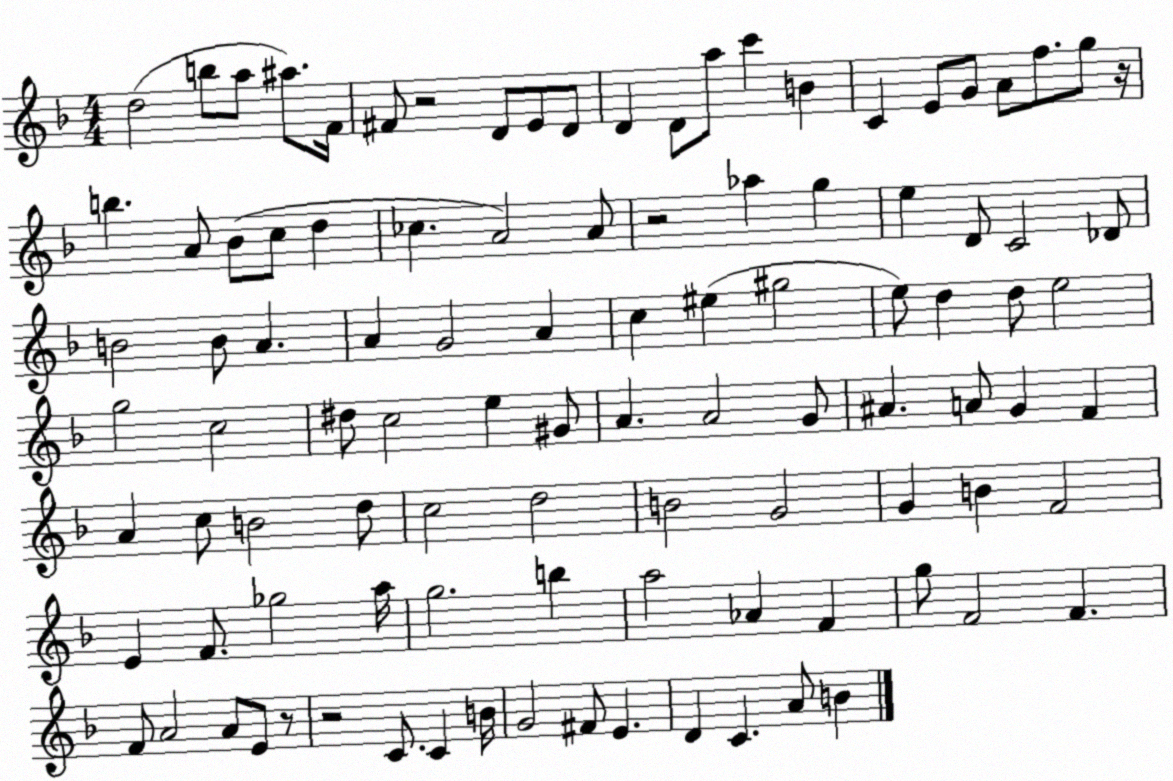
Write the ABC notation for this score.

X:1
T:
M:4/4
L:1/8
K:F
(d4 =b a ^a3/2) F/2 | ^F z4 D E D | D2 D a c'2 =B2 | C2 E G A f3/2 g z/2 |
=b3 A (_B c d2 | _c3 A4) A | z4 _a2 g2 | e2 D C4 _D |
=B4 =B A3 | A2 G4 A2 | c2 (^e2 ^g4 | e) d2 d e4 |
g4 c4 | ^d c4 e2 ^G | A3 A4 G | ^A3 =A G2 F2 |
A2 c =B4 d | c4 d4 | =B4 G4 | G2 =B2 F4 |
E2 F3/2 _g4 a/2 | g6 =b2 | a4 _A2 F2 | g F4 F3 |
F A4 A E z | z4 C3/2 C2 =B/2 | G4 ^F E3 | D2 C3 A =B2 |]